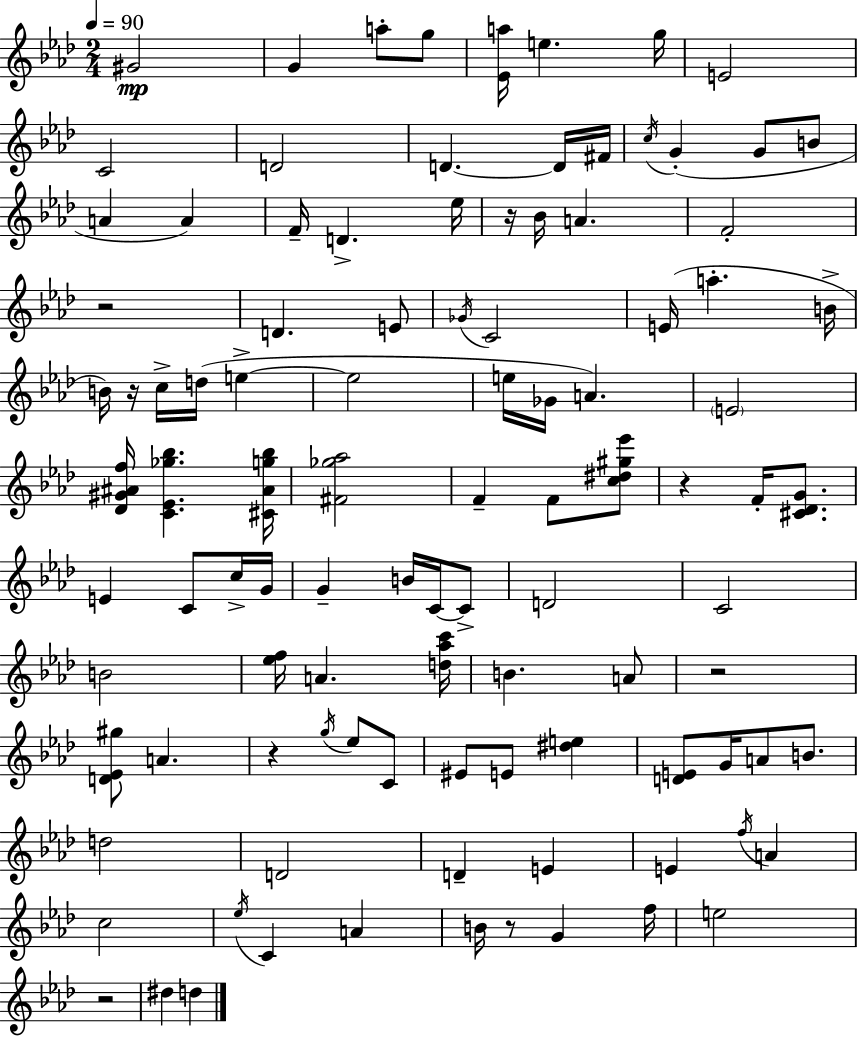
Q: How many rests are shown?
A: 8